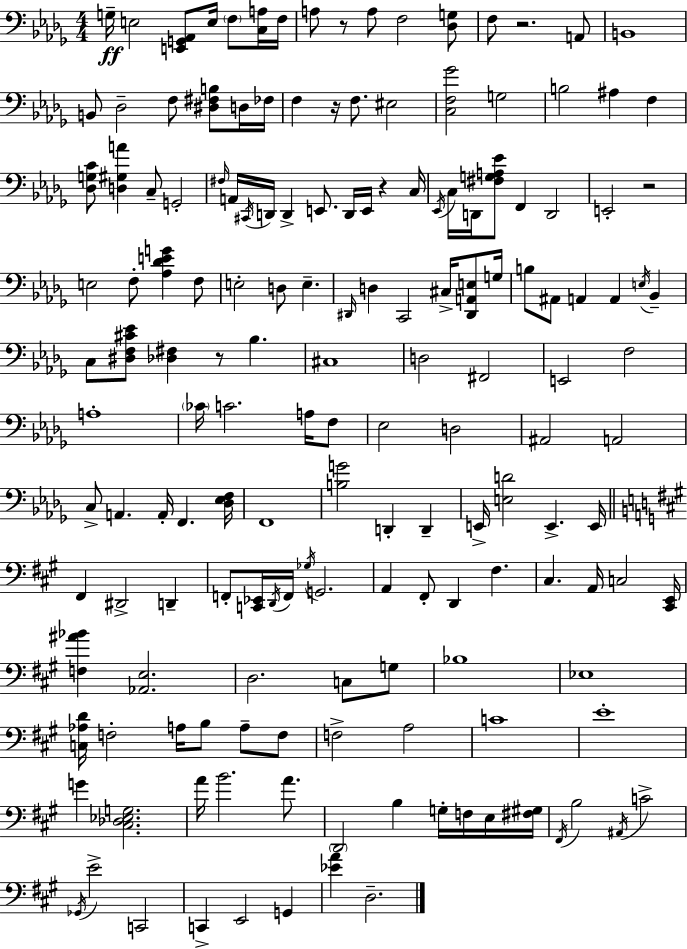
X:1
T:
M:4/4
L:1/8
K:Bbm clef=bass
!ff!!tenuto!=G,/2 =E,4 [=E,,=G,,A,,] =E,/2 F, [C,=A,]/2 F,/2 | =A, z =A, F,4 [D,=G,] | F, z6 =A,, | =B,,8 |
=B,, !tenuto!D,4 F, [^D,^F,=B,] =D,/2 _F,/2 | F,2 z/2 F,3/2 ^E,4 | [C,F,G]4 =G,4 | =B,4 ^A,2 F,2 |
[D,=G,C] [=D,^G,=A]2 !tenuto!C, .=G,,4 | {^F,/2} =A,,/2 {/^C,,/2} =D,,/2 !accent!=D,,2 =E,,3/2 =D,,/2 =E,,/2 z2 =C,/2 | {/E,,/2} C,/2 =D,,/2 [^F,=G,=A,E] =F,,2 =D,,4 | .=E,,4 z4 |
=E,4 .F, [A,D=E=G]2 F, | .=E,4 =D, !tenuto!=E,3 | {^D,,/2} =D,2 C,,4 !accent!^C,/2 [^D,,=A,,=E,] =G,/2 | =B, ^A,, =A,,2 =A,,2 {/=E,/2} !tenuto!_B,,2 |
C, [^D,F,^CE] [_D,^F,]2 z B,3 | ^C,8 | =D,4 ^F,,4 | =E,,4 F,4 |
.=A,8 | _C/2 =C6 =A,/2 F, | E,4 =D,4 | ^A,,4 =A,,4 |
!accent!C, =A,,3 .=A,,/2 F,,3 [D,E,F,]/2 | F,,8 | [=B,=G]4 .=D,,2 !tenuto!=D,,2 | !accent!=E,,/2 [=E,=D]4 !accent!=E,,3 =E,,/2 ||
K:A clef=bass
F,,2 !accent!^D,,4 !tenuto!=D,,2 | .=F,, [=C,,_E,,]/2 {/D,,/2} =F,,/2 {/_G,/2} =G,,6 | A,,2 .F,, D,,2 F,3 | C,3 A,,/2 =C,4 [^C,,E,,]/2 |
[=F,^A_B]2 [_A,,E,]6 | D,6 =C, =G, | _B,8 | _E,8 |
[=C,_A,D]/2 .=F,4 =A,/2 B, !tenuto!=A, =F, | !accent!=F,4 A,4 | =C8 | .E8 |
=G2 [C,_D,_E,=G,]6 | A/2 B6 A3/2 | D,,4 B,2 .=G,/2 =F,/2 E,/2 [^F,^G,]/2 | {/F,,/2} B,4 {/^A,,/2} !accent!=C4 |
{/_G,,/2} !accent!E4 =C,,4 | !accent!=C,,2 E,,4 =G,,2 | [_EA]2 !tenuto!D,6 |]